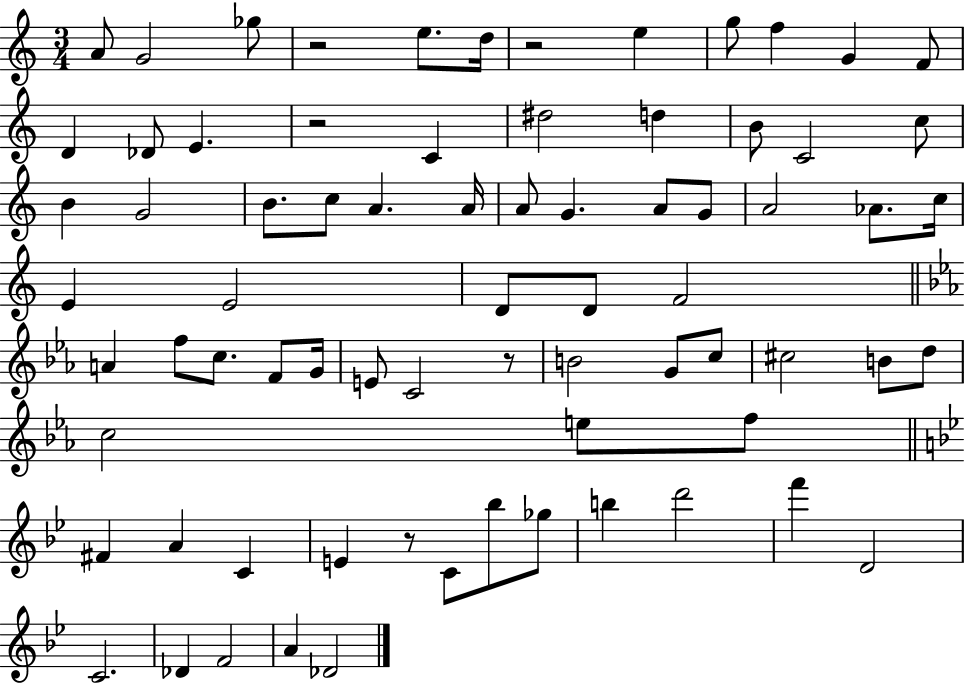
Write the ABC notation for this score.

X:1
T:
M:3/4
L:1/8
K:C
A G4 _g | z4 e3/2 d/2 | z4 e2 | g f2 G2 F |
D2 _D E3 | z4 C2 | ^d4 =d2 | B C4 c |
B2 G4 | B3/2 c A3 A/2 | A G3 A G | A4 _A3/2 c/2 |
E2 E4 | D D F4 ||
K:Cm
=A2 f c3/2 F G/2 | =E C4 z | =B4 G c | ^c4 =B d |
c4 =e f ||
K:Bb
^F2 A2 C2 | =E2 z C b _g | =b2 d'4 | f'2 D4 |
C6 | _D2 F4 | A2 _D4 |]